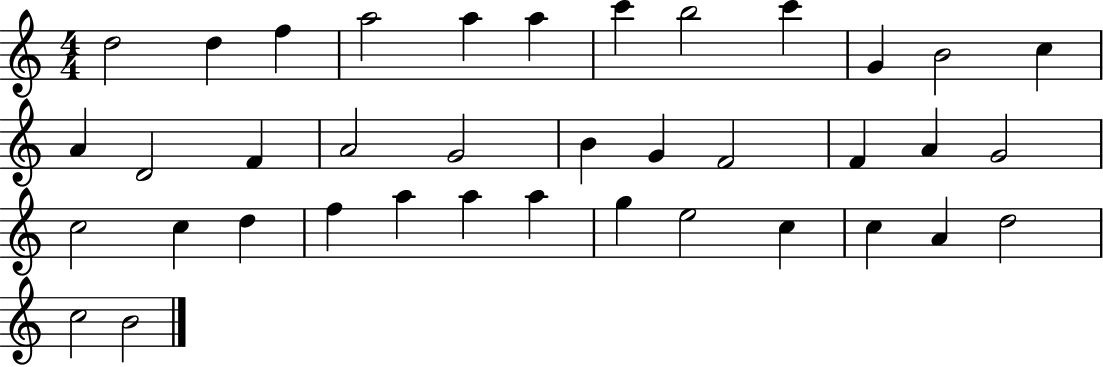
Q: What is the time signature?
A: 4/4